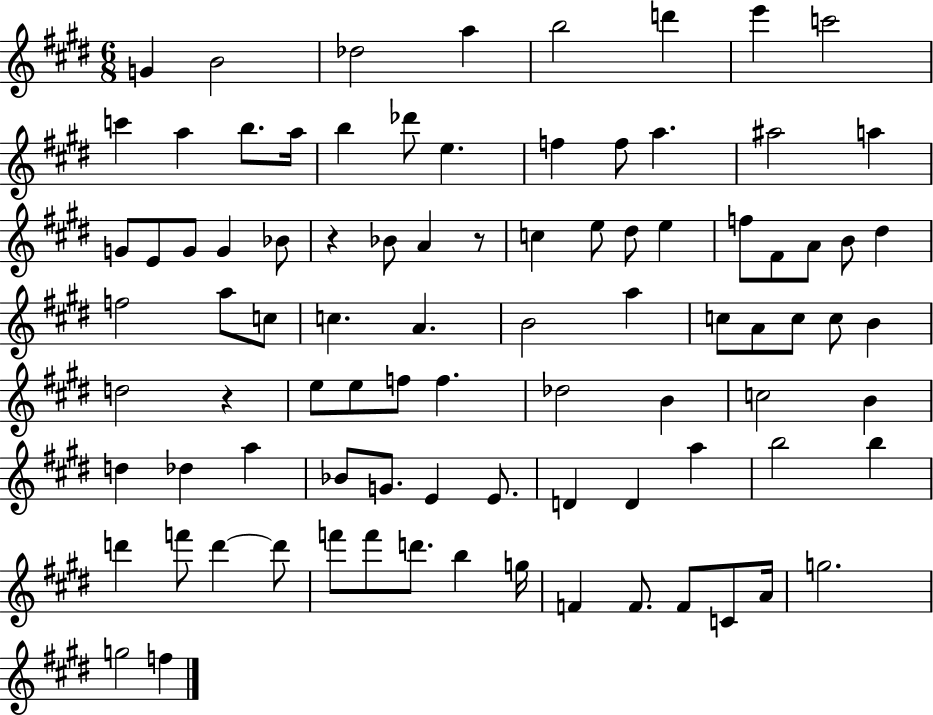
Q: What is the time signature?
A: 6/8